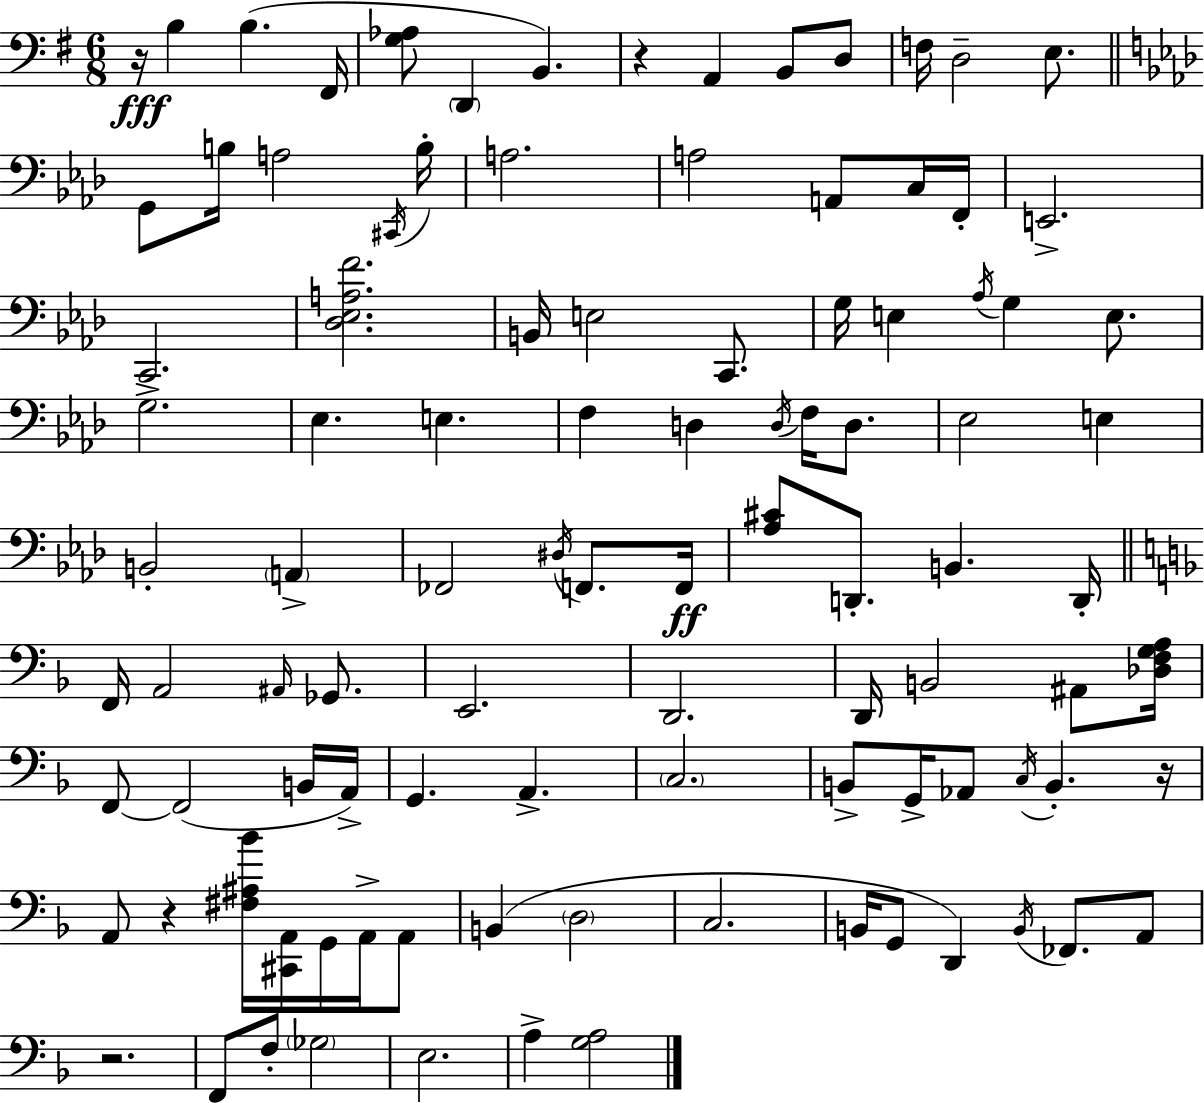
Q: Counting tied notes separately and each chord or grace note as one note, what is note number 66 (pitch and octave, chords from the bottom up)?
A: B2